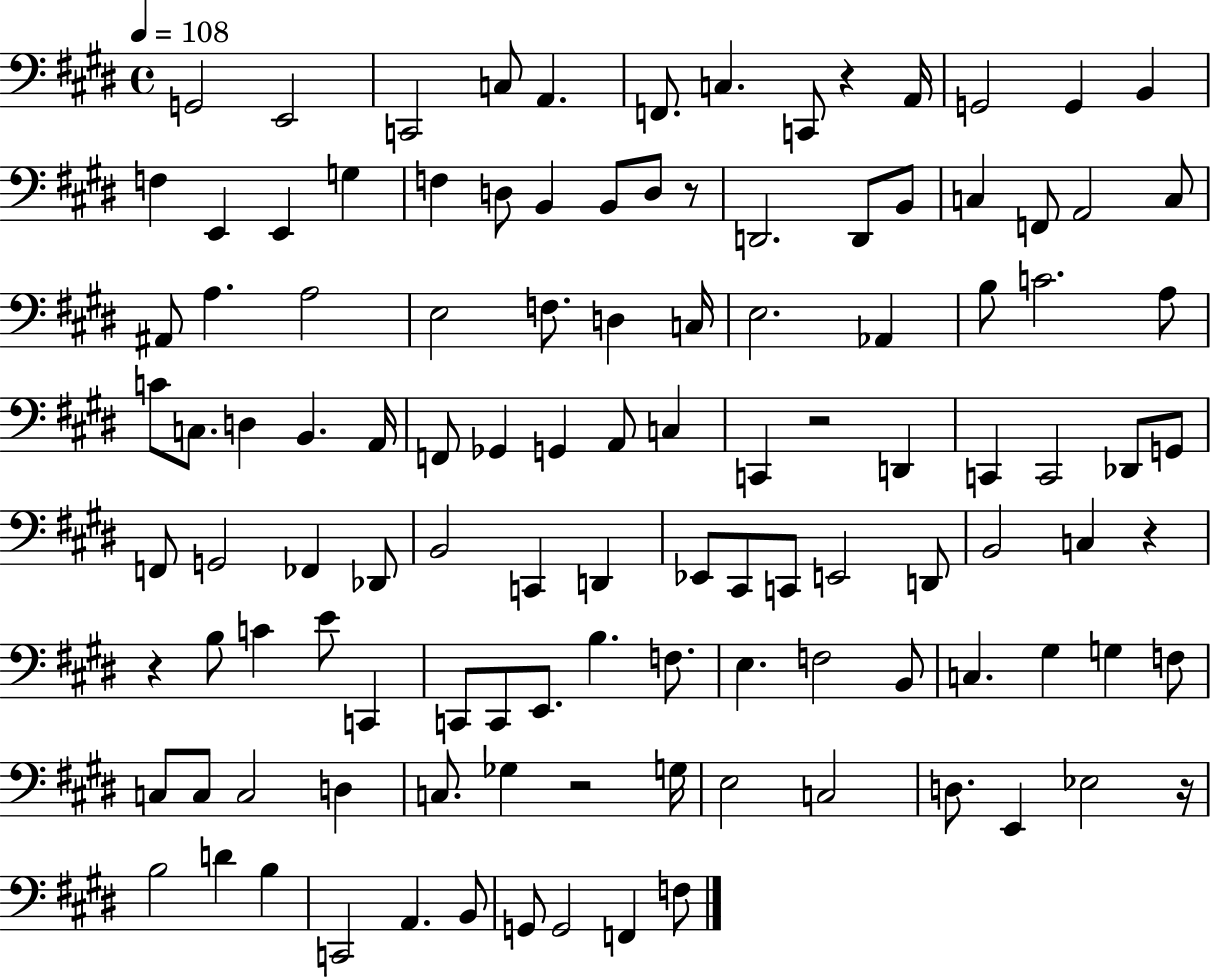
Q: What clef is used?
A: bass